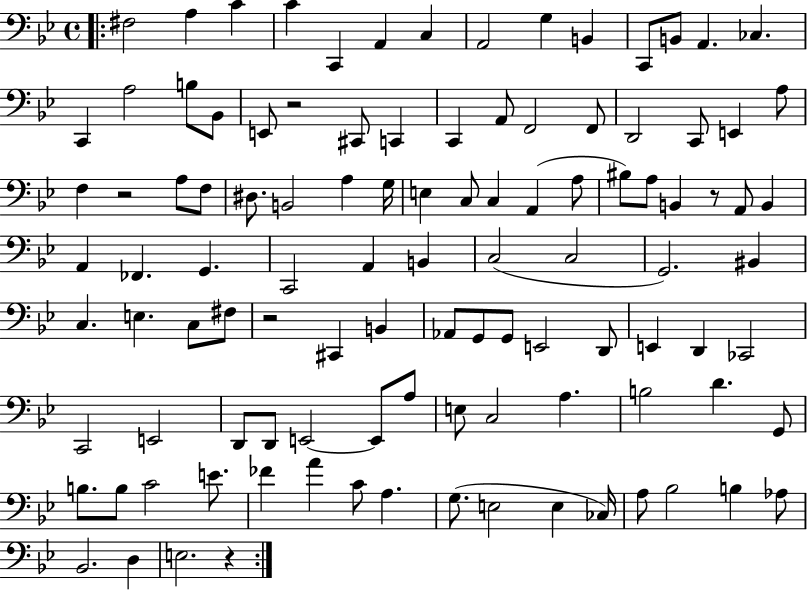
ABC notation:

X:1
T:
M:C
L:1/8
K:Bb clef=bass
|: ^F,4 A,2 C2 | C2 C,,2 A,,2 C,2 | A,,4 G,2 =B,,2 | C,, =B,, A,,3 _C,3 |
C,,2 A,4 =B, _B,, | =E,, z4 ^C,, =C,,2 | C,,2 A,, F,,4 F,, | D,,4 C,, =E,,2 A, |
F,2 z4 A, F, | ^D,3/2 =B,,4 A,2 G,/2 | =E,2 C, C,2 (A,,2 A, | ^B,) A, =B,,2 z A,, =B,,2 |
A,,2 _F,,3 G,,3 | C,,4 A,,2 =B,,2 | (C,4 C,4 | G,,6) ^B,,2 |
C,3 =E,3 C, ^F, | z4 ^C,,2 =B,,2 | _A,, G,, G,, =E,,4 D,, | =E,,2 D,,2 _C,,4 |
C,,4 =E,,4 | D,, D,, =E,,4- =E,, A, | =E, C,4 A,3 | =B,4 D3 G,, |
=B,3/2 =B, C4 =E3/2 | _F2 A2 C A,3 | (G,3/2 =E,4 =E,2 _C,/2) | A, B,4 =B,2 _A, |
B,,6 D,2 | =E,6 z2 :|